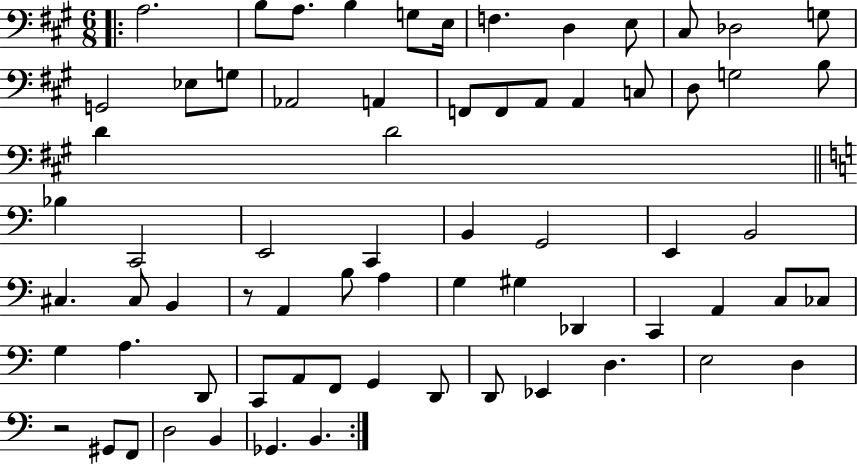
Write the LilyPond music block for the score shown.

{
  \clef bass
  \numericTimeSignature
  \time 6/8
  \key a \major
  \repeat volta 2 { \bar ".|:" a2. | b8 a8. b4 g8 e16 | f4. d4 e8 | cis8 des2 g8 | \break g,2 ees8 g8 | aes,2 a,4 | f,8 f,8 a,8 a,4 c8 | d8 g2 b8 | \break d'4 d'2 | \bar "||" \break \key c \major bes4 c,2 | e,2 c,4 | b,4 g,2 | e,4 b,2 | \break cis4. cis8 b,4 | r8 a,4 b8 a4 | g4 gis4 des,4 | c,4 a,4 c8 ces8 | \break g4 a4. d,8 | c,8 a,8 f,8 g,4 d,8 | d,8 ees,4 d4. | e2 d4 | \break r2 gis,8 f,8 | d2 b,4 | ges,4. b,4. | }
}